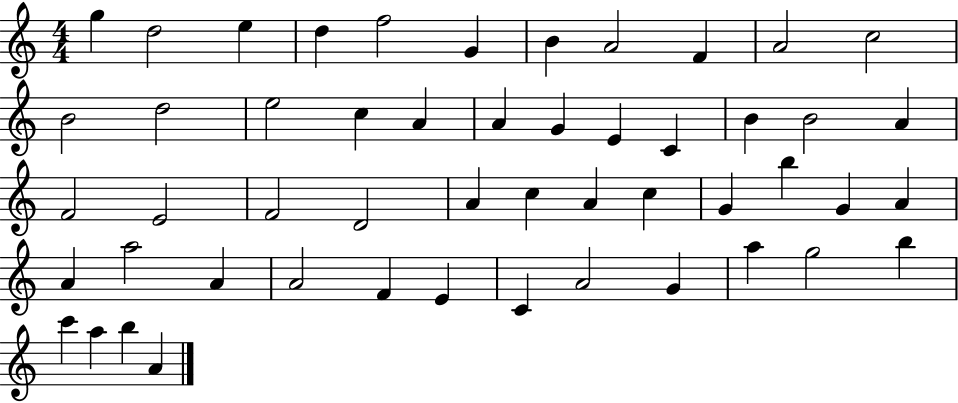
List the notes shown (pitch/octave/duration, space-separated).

G5/q D5/h E5/q D5/q F5/h G4/q B4/q A4/h F4/q A4/h C5/h B4/h D5/h E5/h C5/q A4/q A4/q G4/q E4/q C4/q B4/q B4/h A4/q F4/h E4/h F4/h D4/h A4/q C5/q A4/q C5/q G4/q B5/q G4/q A4/q A4/q A5/h A4/q A4/h F4/q E4/q C4/q A4/h G4/q A5/q G5/h B5/q C6/q A5/q B5/q A4/q